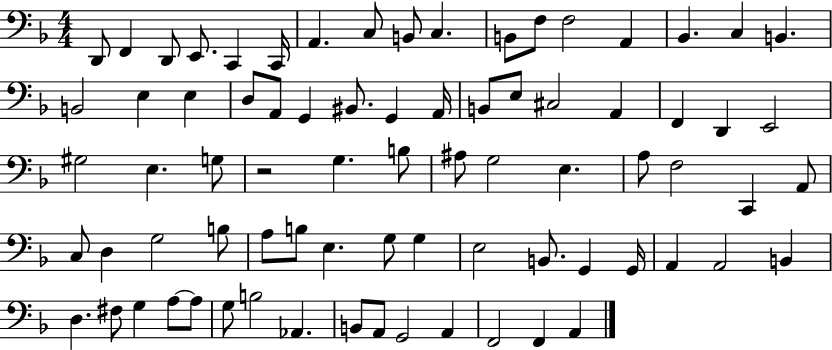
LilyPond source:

{
  \clef bass
  \numericTimeSignature
  \time 4/4
  \key f \major
  d,8 f,4 d,8 e,8. c,4 c,16 | a,4. c8 b,8 c4. | b,8 f8 f2 a,4 | bes,4. c4 b,4. | \break b,2 e4 e4 | d8 a,8 g,4 bis,8. g,4 a,16 | b,8 e8 cis2 a,4 | f,4 d,4 e,2 | \break gis2 e4. g8 | r2 g4. b8 | ais8 g2 e4. | a8 f2 c,4 a,8 | \break c8 d4 g2 b8 | a8 b8 e4. g8 g4 | e2 b,8. g,4 g,16 | a,4 a,2 b,4 | \break d4. fis8 g4 a8~ a8 | g8 b2 aes,4. | b,8 a,8 g,2 a,4 | f,2 f,4 a,4 | \break \bar "|."
}